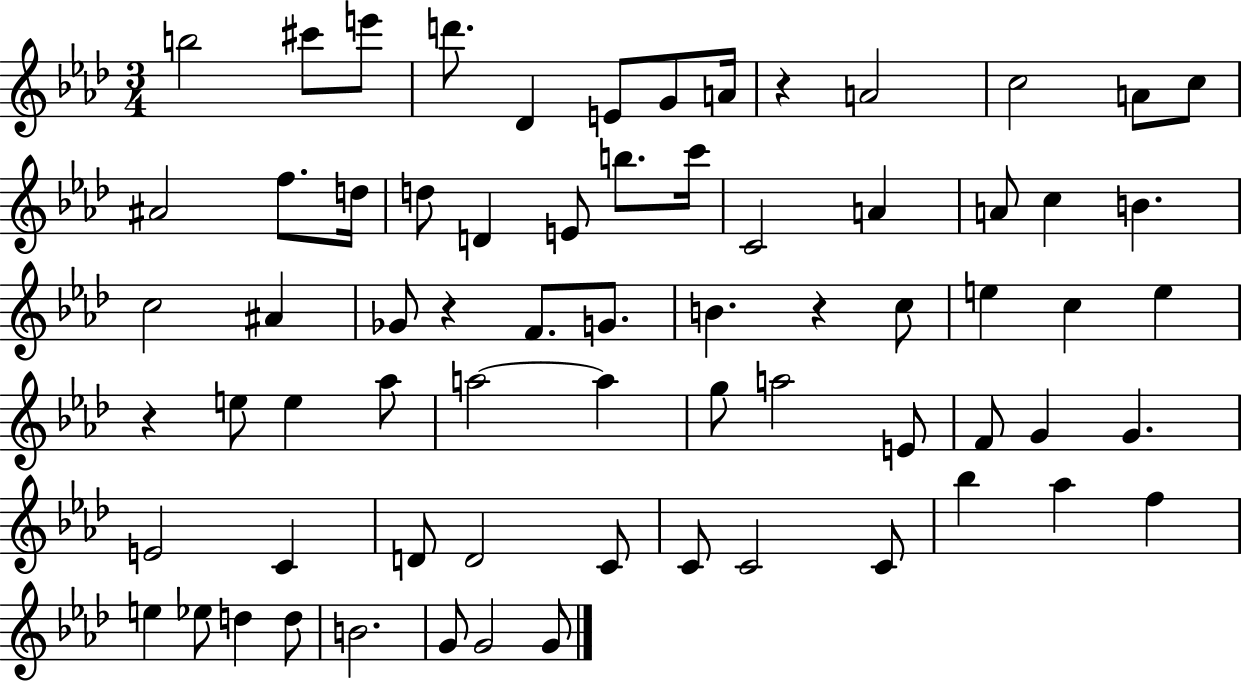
{
  \clef treble
  \numericTimeSignature
  \time 3/4
  \key aes \major
  b''2 cis'''8 e'''8 | d'''8. des'4 e'8 g'8 a'16 | r4 a'2 | c''2 a'8 c''8 | \break ais'2 f''8. d''16 | d''8 d'4 e'8 b''8. c'''16 | c'2 a'4 | a'8 c''4 b'4. | \break c''2 ais'4 | ges'8 r4 f'8. g'8. | b'4. r4 c''8 | e''4 c''4 e''4 | \break r4 e''8 e''4 aes''8 | a''2~ a''4 | g''8 a''2 e'8 | f'8 g'4 g'4. | \break e'2 c'4 | d'8 d'2 c'8 | c'8 c'2 c'8 | bes''4 aes''4 f''4 | \break e''4 ees''8 d''4 d''8 | b'2. | g'8 g'2 g'8 | \bar "|."
}